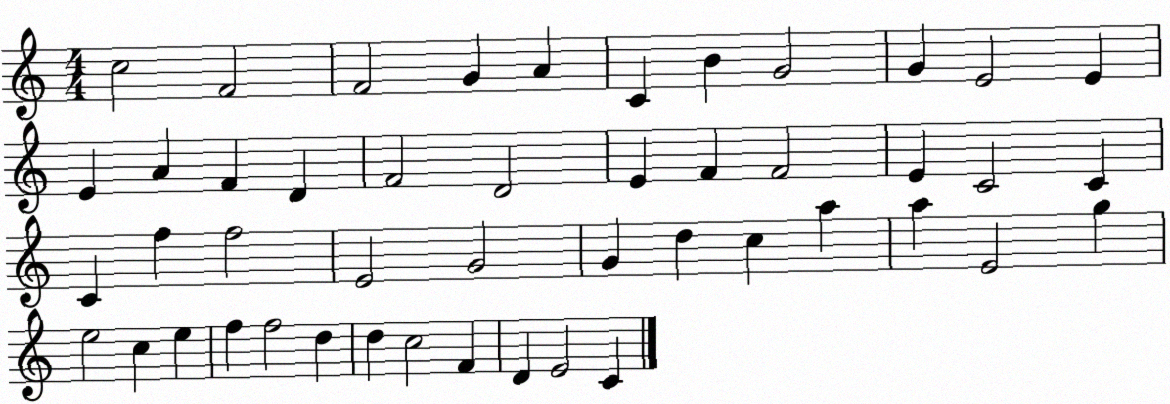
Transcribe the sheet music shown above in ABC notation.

X:1
T:
M:4/4
L:1/8
K:C
c4 F4 | F4 G2 A2 | C2 B2 G4 | G2 E4 E2 |
E2 A2 F2 D2 | F4 D4 | E2 F2 F4 | E2 C4 C2 |
C2 f2 f4 | E4 G4 | G2 d2 c2 a2 | a2 E4 g2 |
e4 c2 e2 | f2 f4 d2 | d2 c4 F2 | D2 E4 C2 |]